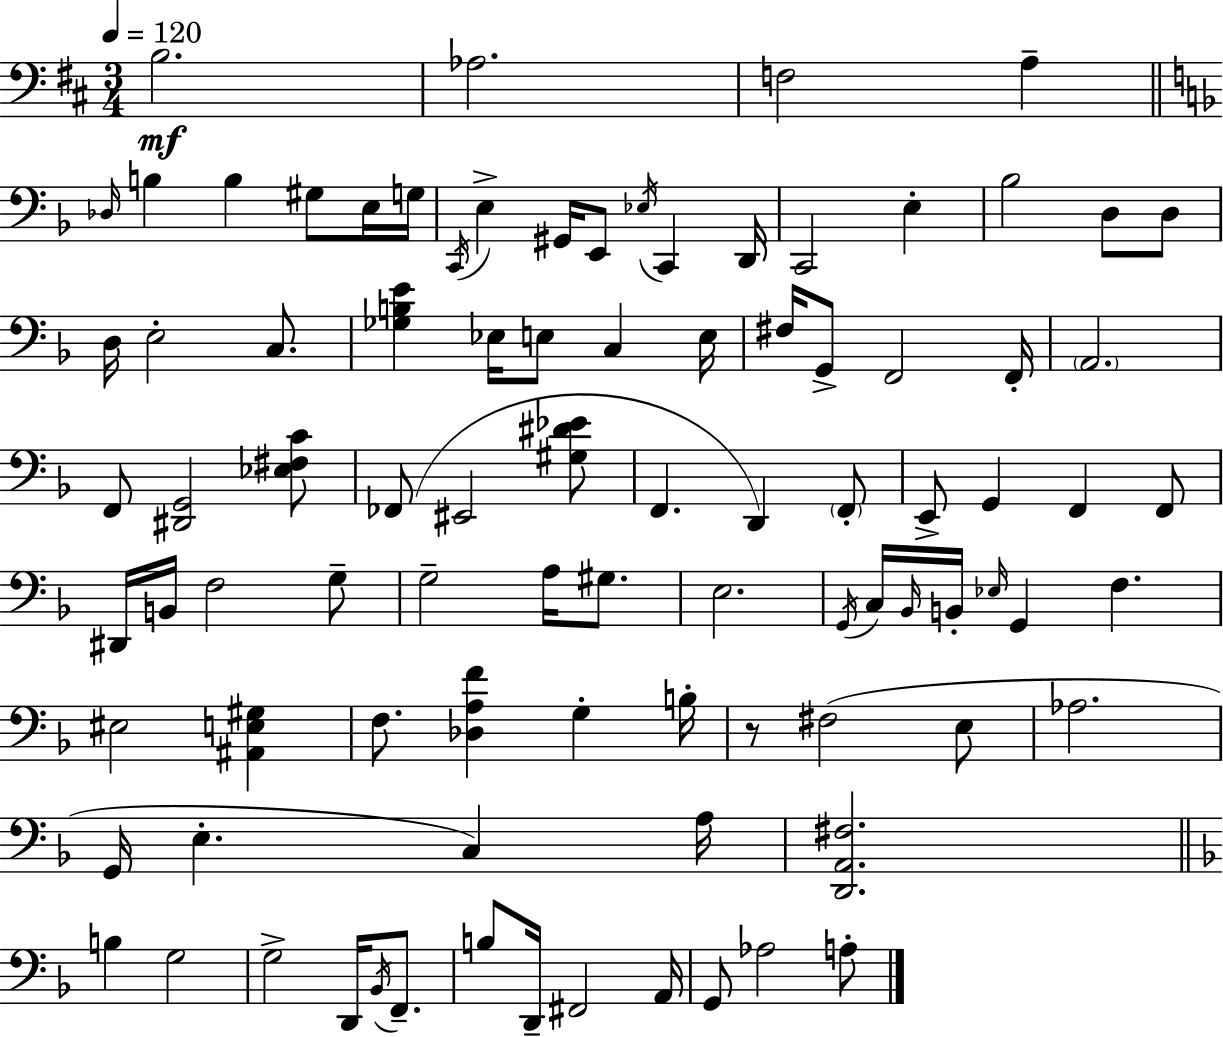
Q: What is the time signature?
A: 3/4